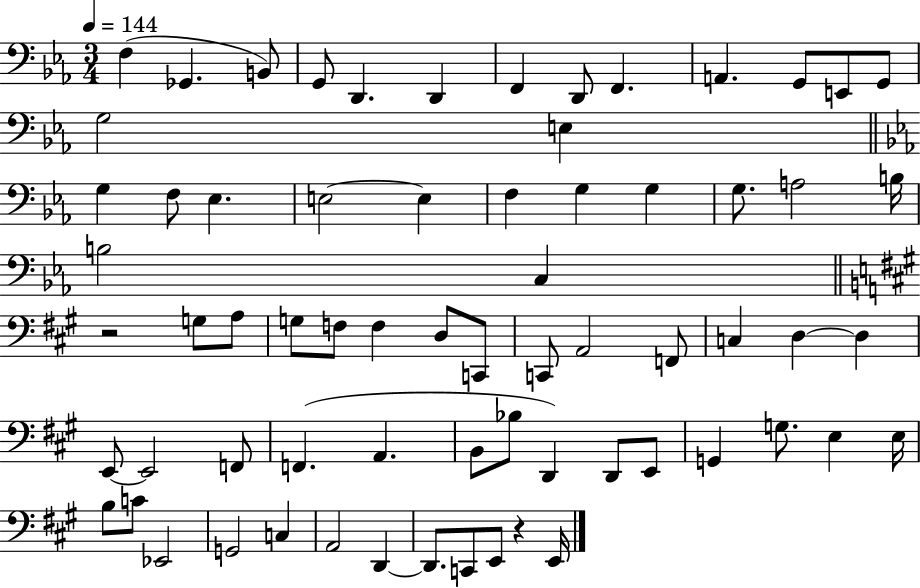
F3/q Gb2/q. B2/e G2/e D2/q. D2/q F2/q D2/e F2/q. A2/q. G2/e E2/e G2/e G3/h E3/q G3/q F3/e Eb3/q. E3/h E3/q F3/q G3/q G3/q G3/e. A3/h B3/s B3/h C3/q R/h G3/e A3/e G3/e F3/e F3/q D3/e C2/e C2/e A2/h F2/e C3/q D3/q D3/q E2/e E2/h F2/e F2/q. A2/q. B2/e Bb3/e D2/q D2/e E2/e G2/q G3/e. E3/q E3/s B3/e C4/e Eb2/h G2/h C3/q A2/h D2/q D2/e. C2/e E2/e R/q E2/s